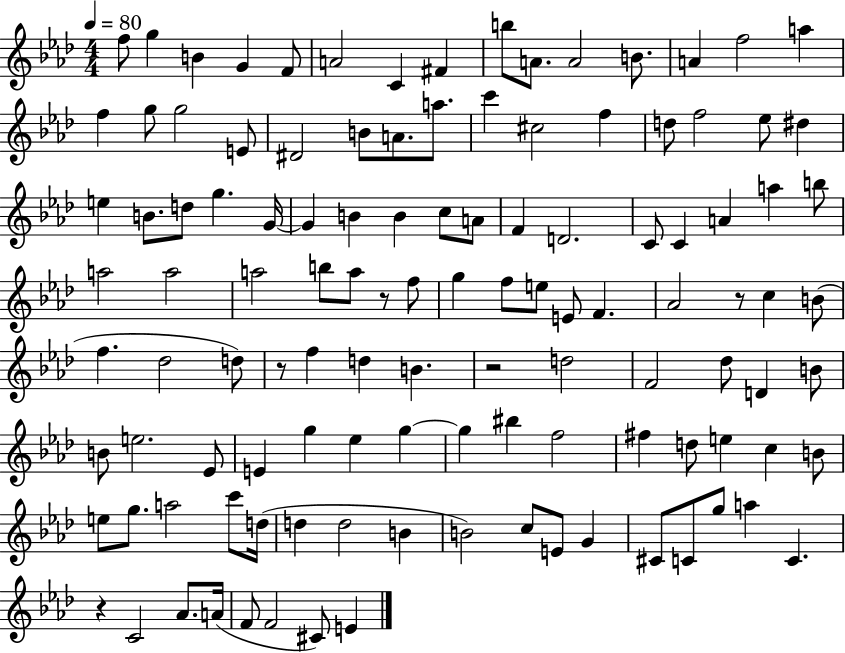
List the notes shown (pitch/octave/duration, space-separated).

F5/e G5/q B4/q G4/q F4/e A4/h C4/q F#4/q B5/e A4/e. A4/h B4/e. A4/q F5/h A5/q F5/q G5/e G5/h E4/e D#4/h B4/e A4/e. A5/e. C6/q C#5/h F5/q D5/e F5/h Eb5/e D#5/q E5/q B4/e. D5/e G5/q. G4/s G4/q B4/q B4/q C5/e A4/e F4/q D4/h. C4/e C4/q A4/q A5/q B5/e A5/h A5/h A5/h B5/e A5/e R/e F5/e G5/q F5/e E5/e E4/e F4/q. Ab4/h R/e C5/q B4/e F5/q. Db5/h D5/e R/e F5/q D5/q B4/q. R/h D5/h F4/h Db5/e D4/q B4/e B4/e E5/h. Eb4/e E4/q G5/q Eb5/q G5/q G5/q B#5/q F5/h F#5/q D5/e E5/q C5/q B4/e E5/e G5/e. A5/h C6/e D5/s D5/q D5/h B4/q B4/h C5/e E4/e G4/q C#4/e C4/e G5/e A5/q C4/q. R/q C4/h Ab4/e. A4/s F4/e F4/h C#4/e E4/q